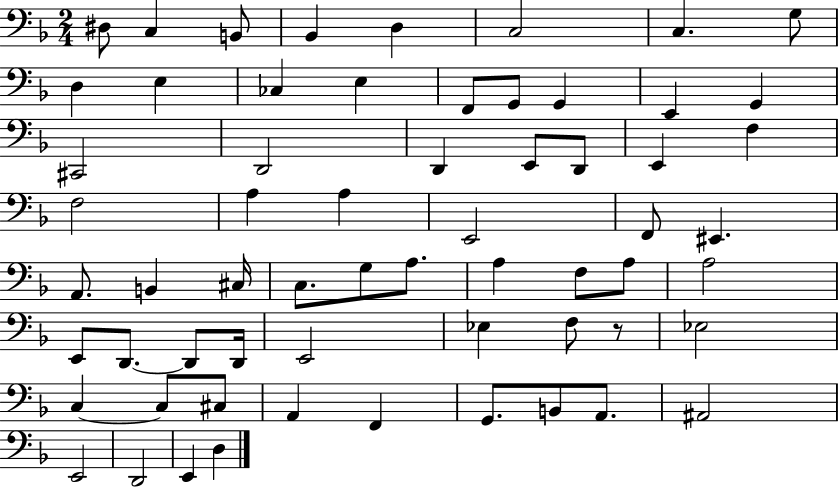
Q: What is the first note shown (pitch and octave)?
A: D#3